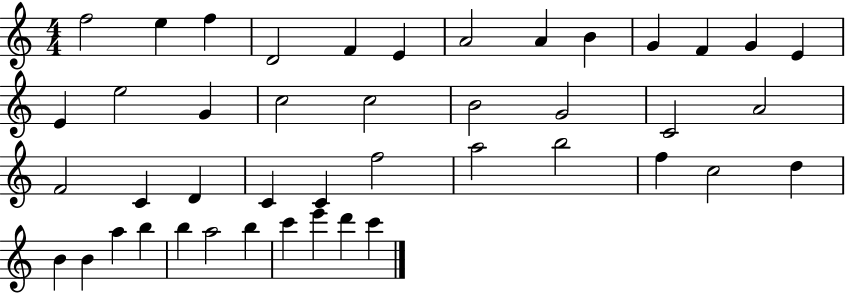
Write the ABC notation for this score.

X:1
T:
M:4/4
L:1/8
K:C
f4 e2 f2 | D4 F2 E2 | A4 A2 B2 | G2 F2 G2 E2 |
E2 e4 G2 | c4 c4 | B4 G4 | C4 A4 |
F4 C2 D2 | C2 C2 f4 | a4 b4 | f2 c4 d2 |
B2 B2 a2 b2 | b2 a4 b2 | c'2 e'2 d'2 c'2 |]